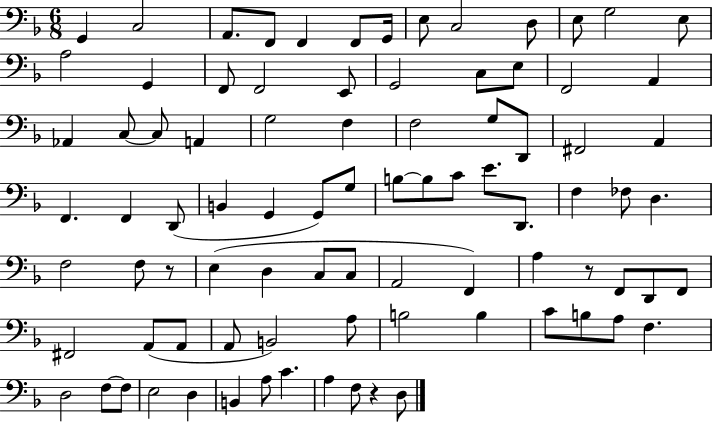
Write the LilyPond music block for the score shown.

{
  \clef bass
  \numericTimeSignature
  \time 6/8
  \key f \major
  g,4 c2 | a,8. f,8 f,4 f,8 g,16 | e8 c2 d8 | e8 g2 e8 | \break a2 g,4 | f,8 f,2 e,8 | g,2 c8 e8 | f,2 a,4 | \break aes,4 c8~ c8 a,4 | g2 f4 | f2 g8 d,8 | fis,2 a,4 | \break f,4. f,4 d,8( | b,4 g,4 g,8) g8 | b8~ b8 c'8 e'8. d,8. | f4 fes8 d4. | \break f2 f8 r8 | e4( d4 c8 c8 | a,2 f,4) | a4 r8 f,8 d,8 f,8 | \break fis,2 a,8( a,8 | a,8 b,2) a8 | b2 b4 | c'8 b8 a8 f4. | \break d2 f8~ f8 | e2 d4 | b,4 a8 c'4. | a4 f8 r4 d8 | \break \bar "|."
}